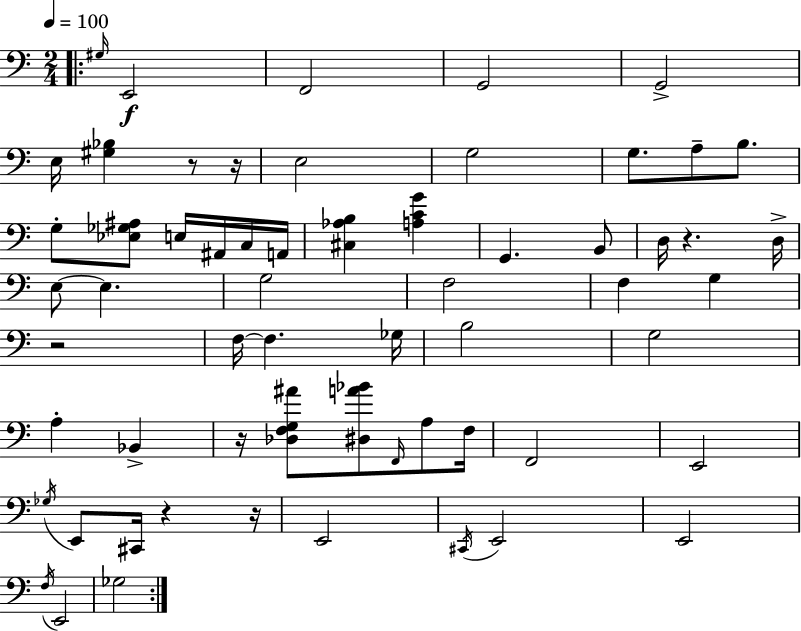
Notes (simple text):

{G#3/s} E2/h F2/h G2/h G2/h E3/s [G#3,Bb3]/q R/e R/s E3/h G3/h G3/e. A3/e B3/e. G3/e [Eb3,Gb3,A#3]/e E3/s A#2/s C3/s A2/s [C#3,Ab3,B3]/q [A3,C4,G4]/q G2/q. B2/e D3/s R/q. D3/s E3/e E3/q. G3/h F3/h F3/q G3/q R/h F3/s F3/q. Gb3/s B3/h G3/h A3/q Bb2/q R/s [Db3,F3,G3,A#4]/e [D#3,A4,Bb4]/e {F2/s} A3/e F3/s F2/h E2/h {Gb3/s} E2/e C#2/s R/q R/s E2/h {C#2/s} E2/h E2/h {F3/s} E2/h Gb3/h